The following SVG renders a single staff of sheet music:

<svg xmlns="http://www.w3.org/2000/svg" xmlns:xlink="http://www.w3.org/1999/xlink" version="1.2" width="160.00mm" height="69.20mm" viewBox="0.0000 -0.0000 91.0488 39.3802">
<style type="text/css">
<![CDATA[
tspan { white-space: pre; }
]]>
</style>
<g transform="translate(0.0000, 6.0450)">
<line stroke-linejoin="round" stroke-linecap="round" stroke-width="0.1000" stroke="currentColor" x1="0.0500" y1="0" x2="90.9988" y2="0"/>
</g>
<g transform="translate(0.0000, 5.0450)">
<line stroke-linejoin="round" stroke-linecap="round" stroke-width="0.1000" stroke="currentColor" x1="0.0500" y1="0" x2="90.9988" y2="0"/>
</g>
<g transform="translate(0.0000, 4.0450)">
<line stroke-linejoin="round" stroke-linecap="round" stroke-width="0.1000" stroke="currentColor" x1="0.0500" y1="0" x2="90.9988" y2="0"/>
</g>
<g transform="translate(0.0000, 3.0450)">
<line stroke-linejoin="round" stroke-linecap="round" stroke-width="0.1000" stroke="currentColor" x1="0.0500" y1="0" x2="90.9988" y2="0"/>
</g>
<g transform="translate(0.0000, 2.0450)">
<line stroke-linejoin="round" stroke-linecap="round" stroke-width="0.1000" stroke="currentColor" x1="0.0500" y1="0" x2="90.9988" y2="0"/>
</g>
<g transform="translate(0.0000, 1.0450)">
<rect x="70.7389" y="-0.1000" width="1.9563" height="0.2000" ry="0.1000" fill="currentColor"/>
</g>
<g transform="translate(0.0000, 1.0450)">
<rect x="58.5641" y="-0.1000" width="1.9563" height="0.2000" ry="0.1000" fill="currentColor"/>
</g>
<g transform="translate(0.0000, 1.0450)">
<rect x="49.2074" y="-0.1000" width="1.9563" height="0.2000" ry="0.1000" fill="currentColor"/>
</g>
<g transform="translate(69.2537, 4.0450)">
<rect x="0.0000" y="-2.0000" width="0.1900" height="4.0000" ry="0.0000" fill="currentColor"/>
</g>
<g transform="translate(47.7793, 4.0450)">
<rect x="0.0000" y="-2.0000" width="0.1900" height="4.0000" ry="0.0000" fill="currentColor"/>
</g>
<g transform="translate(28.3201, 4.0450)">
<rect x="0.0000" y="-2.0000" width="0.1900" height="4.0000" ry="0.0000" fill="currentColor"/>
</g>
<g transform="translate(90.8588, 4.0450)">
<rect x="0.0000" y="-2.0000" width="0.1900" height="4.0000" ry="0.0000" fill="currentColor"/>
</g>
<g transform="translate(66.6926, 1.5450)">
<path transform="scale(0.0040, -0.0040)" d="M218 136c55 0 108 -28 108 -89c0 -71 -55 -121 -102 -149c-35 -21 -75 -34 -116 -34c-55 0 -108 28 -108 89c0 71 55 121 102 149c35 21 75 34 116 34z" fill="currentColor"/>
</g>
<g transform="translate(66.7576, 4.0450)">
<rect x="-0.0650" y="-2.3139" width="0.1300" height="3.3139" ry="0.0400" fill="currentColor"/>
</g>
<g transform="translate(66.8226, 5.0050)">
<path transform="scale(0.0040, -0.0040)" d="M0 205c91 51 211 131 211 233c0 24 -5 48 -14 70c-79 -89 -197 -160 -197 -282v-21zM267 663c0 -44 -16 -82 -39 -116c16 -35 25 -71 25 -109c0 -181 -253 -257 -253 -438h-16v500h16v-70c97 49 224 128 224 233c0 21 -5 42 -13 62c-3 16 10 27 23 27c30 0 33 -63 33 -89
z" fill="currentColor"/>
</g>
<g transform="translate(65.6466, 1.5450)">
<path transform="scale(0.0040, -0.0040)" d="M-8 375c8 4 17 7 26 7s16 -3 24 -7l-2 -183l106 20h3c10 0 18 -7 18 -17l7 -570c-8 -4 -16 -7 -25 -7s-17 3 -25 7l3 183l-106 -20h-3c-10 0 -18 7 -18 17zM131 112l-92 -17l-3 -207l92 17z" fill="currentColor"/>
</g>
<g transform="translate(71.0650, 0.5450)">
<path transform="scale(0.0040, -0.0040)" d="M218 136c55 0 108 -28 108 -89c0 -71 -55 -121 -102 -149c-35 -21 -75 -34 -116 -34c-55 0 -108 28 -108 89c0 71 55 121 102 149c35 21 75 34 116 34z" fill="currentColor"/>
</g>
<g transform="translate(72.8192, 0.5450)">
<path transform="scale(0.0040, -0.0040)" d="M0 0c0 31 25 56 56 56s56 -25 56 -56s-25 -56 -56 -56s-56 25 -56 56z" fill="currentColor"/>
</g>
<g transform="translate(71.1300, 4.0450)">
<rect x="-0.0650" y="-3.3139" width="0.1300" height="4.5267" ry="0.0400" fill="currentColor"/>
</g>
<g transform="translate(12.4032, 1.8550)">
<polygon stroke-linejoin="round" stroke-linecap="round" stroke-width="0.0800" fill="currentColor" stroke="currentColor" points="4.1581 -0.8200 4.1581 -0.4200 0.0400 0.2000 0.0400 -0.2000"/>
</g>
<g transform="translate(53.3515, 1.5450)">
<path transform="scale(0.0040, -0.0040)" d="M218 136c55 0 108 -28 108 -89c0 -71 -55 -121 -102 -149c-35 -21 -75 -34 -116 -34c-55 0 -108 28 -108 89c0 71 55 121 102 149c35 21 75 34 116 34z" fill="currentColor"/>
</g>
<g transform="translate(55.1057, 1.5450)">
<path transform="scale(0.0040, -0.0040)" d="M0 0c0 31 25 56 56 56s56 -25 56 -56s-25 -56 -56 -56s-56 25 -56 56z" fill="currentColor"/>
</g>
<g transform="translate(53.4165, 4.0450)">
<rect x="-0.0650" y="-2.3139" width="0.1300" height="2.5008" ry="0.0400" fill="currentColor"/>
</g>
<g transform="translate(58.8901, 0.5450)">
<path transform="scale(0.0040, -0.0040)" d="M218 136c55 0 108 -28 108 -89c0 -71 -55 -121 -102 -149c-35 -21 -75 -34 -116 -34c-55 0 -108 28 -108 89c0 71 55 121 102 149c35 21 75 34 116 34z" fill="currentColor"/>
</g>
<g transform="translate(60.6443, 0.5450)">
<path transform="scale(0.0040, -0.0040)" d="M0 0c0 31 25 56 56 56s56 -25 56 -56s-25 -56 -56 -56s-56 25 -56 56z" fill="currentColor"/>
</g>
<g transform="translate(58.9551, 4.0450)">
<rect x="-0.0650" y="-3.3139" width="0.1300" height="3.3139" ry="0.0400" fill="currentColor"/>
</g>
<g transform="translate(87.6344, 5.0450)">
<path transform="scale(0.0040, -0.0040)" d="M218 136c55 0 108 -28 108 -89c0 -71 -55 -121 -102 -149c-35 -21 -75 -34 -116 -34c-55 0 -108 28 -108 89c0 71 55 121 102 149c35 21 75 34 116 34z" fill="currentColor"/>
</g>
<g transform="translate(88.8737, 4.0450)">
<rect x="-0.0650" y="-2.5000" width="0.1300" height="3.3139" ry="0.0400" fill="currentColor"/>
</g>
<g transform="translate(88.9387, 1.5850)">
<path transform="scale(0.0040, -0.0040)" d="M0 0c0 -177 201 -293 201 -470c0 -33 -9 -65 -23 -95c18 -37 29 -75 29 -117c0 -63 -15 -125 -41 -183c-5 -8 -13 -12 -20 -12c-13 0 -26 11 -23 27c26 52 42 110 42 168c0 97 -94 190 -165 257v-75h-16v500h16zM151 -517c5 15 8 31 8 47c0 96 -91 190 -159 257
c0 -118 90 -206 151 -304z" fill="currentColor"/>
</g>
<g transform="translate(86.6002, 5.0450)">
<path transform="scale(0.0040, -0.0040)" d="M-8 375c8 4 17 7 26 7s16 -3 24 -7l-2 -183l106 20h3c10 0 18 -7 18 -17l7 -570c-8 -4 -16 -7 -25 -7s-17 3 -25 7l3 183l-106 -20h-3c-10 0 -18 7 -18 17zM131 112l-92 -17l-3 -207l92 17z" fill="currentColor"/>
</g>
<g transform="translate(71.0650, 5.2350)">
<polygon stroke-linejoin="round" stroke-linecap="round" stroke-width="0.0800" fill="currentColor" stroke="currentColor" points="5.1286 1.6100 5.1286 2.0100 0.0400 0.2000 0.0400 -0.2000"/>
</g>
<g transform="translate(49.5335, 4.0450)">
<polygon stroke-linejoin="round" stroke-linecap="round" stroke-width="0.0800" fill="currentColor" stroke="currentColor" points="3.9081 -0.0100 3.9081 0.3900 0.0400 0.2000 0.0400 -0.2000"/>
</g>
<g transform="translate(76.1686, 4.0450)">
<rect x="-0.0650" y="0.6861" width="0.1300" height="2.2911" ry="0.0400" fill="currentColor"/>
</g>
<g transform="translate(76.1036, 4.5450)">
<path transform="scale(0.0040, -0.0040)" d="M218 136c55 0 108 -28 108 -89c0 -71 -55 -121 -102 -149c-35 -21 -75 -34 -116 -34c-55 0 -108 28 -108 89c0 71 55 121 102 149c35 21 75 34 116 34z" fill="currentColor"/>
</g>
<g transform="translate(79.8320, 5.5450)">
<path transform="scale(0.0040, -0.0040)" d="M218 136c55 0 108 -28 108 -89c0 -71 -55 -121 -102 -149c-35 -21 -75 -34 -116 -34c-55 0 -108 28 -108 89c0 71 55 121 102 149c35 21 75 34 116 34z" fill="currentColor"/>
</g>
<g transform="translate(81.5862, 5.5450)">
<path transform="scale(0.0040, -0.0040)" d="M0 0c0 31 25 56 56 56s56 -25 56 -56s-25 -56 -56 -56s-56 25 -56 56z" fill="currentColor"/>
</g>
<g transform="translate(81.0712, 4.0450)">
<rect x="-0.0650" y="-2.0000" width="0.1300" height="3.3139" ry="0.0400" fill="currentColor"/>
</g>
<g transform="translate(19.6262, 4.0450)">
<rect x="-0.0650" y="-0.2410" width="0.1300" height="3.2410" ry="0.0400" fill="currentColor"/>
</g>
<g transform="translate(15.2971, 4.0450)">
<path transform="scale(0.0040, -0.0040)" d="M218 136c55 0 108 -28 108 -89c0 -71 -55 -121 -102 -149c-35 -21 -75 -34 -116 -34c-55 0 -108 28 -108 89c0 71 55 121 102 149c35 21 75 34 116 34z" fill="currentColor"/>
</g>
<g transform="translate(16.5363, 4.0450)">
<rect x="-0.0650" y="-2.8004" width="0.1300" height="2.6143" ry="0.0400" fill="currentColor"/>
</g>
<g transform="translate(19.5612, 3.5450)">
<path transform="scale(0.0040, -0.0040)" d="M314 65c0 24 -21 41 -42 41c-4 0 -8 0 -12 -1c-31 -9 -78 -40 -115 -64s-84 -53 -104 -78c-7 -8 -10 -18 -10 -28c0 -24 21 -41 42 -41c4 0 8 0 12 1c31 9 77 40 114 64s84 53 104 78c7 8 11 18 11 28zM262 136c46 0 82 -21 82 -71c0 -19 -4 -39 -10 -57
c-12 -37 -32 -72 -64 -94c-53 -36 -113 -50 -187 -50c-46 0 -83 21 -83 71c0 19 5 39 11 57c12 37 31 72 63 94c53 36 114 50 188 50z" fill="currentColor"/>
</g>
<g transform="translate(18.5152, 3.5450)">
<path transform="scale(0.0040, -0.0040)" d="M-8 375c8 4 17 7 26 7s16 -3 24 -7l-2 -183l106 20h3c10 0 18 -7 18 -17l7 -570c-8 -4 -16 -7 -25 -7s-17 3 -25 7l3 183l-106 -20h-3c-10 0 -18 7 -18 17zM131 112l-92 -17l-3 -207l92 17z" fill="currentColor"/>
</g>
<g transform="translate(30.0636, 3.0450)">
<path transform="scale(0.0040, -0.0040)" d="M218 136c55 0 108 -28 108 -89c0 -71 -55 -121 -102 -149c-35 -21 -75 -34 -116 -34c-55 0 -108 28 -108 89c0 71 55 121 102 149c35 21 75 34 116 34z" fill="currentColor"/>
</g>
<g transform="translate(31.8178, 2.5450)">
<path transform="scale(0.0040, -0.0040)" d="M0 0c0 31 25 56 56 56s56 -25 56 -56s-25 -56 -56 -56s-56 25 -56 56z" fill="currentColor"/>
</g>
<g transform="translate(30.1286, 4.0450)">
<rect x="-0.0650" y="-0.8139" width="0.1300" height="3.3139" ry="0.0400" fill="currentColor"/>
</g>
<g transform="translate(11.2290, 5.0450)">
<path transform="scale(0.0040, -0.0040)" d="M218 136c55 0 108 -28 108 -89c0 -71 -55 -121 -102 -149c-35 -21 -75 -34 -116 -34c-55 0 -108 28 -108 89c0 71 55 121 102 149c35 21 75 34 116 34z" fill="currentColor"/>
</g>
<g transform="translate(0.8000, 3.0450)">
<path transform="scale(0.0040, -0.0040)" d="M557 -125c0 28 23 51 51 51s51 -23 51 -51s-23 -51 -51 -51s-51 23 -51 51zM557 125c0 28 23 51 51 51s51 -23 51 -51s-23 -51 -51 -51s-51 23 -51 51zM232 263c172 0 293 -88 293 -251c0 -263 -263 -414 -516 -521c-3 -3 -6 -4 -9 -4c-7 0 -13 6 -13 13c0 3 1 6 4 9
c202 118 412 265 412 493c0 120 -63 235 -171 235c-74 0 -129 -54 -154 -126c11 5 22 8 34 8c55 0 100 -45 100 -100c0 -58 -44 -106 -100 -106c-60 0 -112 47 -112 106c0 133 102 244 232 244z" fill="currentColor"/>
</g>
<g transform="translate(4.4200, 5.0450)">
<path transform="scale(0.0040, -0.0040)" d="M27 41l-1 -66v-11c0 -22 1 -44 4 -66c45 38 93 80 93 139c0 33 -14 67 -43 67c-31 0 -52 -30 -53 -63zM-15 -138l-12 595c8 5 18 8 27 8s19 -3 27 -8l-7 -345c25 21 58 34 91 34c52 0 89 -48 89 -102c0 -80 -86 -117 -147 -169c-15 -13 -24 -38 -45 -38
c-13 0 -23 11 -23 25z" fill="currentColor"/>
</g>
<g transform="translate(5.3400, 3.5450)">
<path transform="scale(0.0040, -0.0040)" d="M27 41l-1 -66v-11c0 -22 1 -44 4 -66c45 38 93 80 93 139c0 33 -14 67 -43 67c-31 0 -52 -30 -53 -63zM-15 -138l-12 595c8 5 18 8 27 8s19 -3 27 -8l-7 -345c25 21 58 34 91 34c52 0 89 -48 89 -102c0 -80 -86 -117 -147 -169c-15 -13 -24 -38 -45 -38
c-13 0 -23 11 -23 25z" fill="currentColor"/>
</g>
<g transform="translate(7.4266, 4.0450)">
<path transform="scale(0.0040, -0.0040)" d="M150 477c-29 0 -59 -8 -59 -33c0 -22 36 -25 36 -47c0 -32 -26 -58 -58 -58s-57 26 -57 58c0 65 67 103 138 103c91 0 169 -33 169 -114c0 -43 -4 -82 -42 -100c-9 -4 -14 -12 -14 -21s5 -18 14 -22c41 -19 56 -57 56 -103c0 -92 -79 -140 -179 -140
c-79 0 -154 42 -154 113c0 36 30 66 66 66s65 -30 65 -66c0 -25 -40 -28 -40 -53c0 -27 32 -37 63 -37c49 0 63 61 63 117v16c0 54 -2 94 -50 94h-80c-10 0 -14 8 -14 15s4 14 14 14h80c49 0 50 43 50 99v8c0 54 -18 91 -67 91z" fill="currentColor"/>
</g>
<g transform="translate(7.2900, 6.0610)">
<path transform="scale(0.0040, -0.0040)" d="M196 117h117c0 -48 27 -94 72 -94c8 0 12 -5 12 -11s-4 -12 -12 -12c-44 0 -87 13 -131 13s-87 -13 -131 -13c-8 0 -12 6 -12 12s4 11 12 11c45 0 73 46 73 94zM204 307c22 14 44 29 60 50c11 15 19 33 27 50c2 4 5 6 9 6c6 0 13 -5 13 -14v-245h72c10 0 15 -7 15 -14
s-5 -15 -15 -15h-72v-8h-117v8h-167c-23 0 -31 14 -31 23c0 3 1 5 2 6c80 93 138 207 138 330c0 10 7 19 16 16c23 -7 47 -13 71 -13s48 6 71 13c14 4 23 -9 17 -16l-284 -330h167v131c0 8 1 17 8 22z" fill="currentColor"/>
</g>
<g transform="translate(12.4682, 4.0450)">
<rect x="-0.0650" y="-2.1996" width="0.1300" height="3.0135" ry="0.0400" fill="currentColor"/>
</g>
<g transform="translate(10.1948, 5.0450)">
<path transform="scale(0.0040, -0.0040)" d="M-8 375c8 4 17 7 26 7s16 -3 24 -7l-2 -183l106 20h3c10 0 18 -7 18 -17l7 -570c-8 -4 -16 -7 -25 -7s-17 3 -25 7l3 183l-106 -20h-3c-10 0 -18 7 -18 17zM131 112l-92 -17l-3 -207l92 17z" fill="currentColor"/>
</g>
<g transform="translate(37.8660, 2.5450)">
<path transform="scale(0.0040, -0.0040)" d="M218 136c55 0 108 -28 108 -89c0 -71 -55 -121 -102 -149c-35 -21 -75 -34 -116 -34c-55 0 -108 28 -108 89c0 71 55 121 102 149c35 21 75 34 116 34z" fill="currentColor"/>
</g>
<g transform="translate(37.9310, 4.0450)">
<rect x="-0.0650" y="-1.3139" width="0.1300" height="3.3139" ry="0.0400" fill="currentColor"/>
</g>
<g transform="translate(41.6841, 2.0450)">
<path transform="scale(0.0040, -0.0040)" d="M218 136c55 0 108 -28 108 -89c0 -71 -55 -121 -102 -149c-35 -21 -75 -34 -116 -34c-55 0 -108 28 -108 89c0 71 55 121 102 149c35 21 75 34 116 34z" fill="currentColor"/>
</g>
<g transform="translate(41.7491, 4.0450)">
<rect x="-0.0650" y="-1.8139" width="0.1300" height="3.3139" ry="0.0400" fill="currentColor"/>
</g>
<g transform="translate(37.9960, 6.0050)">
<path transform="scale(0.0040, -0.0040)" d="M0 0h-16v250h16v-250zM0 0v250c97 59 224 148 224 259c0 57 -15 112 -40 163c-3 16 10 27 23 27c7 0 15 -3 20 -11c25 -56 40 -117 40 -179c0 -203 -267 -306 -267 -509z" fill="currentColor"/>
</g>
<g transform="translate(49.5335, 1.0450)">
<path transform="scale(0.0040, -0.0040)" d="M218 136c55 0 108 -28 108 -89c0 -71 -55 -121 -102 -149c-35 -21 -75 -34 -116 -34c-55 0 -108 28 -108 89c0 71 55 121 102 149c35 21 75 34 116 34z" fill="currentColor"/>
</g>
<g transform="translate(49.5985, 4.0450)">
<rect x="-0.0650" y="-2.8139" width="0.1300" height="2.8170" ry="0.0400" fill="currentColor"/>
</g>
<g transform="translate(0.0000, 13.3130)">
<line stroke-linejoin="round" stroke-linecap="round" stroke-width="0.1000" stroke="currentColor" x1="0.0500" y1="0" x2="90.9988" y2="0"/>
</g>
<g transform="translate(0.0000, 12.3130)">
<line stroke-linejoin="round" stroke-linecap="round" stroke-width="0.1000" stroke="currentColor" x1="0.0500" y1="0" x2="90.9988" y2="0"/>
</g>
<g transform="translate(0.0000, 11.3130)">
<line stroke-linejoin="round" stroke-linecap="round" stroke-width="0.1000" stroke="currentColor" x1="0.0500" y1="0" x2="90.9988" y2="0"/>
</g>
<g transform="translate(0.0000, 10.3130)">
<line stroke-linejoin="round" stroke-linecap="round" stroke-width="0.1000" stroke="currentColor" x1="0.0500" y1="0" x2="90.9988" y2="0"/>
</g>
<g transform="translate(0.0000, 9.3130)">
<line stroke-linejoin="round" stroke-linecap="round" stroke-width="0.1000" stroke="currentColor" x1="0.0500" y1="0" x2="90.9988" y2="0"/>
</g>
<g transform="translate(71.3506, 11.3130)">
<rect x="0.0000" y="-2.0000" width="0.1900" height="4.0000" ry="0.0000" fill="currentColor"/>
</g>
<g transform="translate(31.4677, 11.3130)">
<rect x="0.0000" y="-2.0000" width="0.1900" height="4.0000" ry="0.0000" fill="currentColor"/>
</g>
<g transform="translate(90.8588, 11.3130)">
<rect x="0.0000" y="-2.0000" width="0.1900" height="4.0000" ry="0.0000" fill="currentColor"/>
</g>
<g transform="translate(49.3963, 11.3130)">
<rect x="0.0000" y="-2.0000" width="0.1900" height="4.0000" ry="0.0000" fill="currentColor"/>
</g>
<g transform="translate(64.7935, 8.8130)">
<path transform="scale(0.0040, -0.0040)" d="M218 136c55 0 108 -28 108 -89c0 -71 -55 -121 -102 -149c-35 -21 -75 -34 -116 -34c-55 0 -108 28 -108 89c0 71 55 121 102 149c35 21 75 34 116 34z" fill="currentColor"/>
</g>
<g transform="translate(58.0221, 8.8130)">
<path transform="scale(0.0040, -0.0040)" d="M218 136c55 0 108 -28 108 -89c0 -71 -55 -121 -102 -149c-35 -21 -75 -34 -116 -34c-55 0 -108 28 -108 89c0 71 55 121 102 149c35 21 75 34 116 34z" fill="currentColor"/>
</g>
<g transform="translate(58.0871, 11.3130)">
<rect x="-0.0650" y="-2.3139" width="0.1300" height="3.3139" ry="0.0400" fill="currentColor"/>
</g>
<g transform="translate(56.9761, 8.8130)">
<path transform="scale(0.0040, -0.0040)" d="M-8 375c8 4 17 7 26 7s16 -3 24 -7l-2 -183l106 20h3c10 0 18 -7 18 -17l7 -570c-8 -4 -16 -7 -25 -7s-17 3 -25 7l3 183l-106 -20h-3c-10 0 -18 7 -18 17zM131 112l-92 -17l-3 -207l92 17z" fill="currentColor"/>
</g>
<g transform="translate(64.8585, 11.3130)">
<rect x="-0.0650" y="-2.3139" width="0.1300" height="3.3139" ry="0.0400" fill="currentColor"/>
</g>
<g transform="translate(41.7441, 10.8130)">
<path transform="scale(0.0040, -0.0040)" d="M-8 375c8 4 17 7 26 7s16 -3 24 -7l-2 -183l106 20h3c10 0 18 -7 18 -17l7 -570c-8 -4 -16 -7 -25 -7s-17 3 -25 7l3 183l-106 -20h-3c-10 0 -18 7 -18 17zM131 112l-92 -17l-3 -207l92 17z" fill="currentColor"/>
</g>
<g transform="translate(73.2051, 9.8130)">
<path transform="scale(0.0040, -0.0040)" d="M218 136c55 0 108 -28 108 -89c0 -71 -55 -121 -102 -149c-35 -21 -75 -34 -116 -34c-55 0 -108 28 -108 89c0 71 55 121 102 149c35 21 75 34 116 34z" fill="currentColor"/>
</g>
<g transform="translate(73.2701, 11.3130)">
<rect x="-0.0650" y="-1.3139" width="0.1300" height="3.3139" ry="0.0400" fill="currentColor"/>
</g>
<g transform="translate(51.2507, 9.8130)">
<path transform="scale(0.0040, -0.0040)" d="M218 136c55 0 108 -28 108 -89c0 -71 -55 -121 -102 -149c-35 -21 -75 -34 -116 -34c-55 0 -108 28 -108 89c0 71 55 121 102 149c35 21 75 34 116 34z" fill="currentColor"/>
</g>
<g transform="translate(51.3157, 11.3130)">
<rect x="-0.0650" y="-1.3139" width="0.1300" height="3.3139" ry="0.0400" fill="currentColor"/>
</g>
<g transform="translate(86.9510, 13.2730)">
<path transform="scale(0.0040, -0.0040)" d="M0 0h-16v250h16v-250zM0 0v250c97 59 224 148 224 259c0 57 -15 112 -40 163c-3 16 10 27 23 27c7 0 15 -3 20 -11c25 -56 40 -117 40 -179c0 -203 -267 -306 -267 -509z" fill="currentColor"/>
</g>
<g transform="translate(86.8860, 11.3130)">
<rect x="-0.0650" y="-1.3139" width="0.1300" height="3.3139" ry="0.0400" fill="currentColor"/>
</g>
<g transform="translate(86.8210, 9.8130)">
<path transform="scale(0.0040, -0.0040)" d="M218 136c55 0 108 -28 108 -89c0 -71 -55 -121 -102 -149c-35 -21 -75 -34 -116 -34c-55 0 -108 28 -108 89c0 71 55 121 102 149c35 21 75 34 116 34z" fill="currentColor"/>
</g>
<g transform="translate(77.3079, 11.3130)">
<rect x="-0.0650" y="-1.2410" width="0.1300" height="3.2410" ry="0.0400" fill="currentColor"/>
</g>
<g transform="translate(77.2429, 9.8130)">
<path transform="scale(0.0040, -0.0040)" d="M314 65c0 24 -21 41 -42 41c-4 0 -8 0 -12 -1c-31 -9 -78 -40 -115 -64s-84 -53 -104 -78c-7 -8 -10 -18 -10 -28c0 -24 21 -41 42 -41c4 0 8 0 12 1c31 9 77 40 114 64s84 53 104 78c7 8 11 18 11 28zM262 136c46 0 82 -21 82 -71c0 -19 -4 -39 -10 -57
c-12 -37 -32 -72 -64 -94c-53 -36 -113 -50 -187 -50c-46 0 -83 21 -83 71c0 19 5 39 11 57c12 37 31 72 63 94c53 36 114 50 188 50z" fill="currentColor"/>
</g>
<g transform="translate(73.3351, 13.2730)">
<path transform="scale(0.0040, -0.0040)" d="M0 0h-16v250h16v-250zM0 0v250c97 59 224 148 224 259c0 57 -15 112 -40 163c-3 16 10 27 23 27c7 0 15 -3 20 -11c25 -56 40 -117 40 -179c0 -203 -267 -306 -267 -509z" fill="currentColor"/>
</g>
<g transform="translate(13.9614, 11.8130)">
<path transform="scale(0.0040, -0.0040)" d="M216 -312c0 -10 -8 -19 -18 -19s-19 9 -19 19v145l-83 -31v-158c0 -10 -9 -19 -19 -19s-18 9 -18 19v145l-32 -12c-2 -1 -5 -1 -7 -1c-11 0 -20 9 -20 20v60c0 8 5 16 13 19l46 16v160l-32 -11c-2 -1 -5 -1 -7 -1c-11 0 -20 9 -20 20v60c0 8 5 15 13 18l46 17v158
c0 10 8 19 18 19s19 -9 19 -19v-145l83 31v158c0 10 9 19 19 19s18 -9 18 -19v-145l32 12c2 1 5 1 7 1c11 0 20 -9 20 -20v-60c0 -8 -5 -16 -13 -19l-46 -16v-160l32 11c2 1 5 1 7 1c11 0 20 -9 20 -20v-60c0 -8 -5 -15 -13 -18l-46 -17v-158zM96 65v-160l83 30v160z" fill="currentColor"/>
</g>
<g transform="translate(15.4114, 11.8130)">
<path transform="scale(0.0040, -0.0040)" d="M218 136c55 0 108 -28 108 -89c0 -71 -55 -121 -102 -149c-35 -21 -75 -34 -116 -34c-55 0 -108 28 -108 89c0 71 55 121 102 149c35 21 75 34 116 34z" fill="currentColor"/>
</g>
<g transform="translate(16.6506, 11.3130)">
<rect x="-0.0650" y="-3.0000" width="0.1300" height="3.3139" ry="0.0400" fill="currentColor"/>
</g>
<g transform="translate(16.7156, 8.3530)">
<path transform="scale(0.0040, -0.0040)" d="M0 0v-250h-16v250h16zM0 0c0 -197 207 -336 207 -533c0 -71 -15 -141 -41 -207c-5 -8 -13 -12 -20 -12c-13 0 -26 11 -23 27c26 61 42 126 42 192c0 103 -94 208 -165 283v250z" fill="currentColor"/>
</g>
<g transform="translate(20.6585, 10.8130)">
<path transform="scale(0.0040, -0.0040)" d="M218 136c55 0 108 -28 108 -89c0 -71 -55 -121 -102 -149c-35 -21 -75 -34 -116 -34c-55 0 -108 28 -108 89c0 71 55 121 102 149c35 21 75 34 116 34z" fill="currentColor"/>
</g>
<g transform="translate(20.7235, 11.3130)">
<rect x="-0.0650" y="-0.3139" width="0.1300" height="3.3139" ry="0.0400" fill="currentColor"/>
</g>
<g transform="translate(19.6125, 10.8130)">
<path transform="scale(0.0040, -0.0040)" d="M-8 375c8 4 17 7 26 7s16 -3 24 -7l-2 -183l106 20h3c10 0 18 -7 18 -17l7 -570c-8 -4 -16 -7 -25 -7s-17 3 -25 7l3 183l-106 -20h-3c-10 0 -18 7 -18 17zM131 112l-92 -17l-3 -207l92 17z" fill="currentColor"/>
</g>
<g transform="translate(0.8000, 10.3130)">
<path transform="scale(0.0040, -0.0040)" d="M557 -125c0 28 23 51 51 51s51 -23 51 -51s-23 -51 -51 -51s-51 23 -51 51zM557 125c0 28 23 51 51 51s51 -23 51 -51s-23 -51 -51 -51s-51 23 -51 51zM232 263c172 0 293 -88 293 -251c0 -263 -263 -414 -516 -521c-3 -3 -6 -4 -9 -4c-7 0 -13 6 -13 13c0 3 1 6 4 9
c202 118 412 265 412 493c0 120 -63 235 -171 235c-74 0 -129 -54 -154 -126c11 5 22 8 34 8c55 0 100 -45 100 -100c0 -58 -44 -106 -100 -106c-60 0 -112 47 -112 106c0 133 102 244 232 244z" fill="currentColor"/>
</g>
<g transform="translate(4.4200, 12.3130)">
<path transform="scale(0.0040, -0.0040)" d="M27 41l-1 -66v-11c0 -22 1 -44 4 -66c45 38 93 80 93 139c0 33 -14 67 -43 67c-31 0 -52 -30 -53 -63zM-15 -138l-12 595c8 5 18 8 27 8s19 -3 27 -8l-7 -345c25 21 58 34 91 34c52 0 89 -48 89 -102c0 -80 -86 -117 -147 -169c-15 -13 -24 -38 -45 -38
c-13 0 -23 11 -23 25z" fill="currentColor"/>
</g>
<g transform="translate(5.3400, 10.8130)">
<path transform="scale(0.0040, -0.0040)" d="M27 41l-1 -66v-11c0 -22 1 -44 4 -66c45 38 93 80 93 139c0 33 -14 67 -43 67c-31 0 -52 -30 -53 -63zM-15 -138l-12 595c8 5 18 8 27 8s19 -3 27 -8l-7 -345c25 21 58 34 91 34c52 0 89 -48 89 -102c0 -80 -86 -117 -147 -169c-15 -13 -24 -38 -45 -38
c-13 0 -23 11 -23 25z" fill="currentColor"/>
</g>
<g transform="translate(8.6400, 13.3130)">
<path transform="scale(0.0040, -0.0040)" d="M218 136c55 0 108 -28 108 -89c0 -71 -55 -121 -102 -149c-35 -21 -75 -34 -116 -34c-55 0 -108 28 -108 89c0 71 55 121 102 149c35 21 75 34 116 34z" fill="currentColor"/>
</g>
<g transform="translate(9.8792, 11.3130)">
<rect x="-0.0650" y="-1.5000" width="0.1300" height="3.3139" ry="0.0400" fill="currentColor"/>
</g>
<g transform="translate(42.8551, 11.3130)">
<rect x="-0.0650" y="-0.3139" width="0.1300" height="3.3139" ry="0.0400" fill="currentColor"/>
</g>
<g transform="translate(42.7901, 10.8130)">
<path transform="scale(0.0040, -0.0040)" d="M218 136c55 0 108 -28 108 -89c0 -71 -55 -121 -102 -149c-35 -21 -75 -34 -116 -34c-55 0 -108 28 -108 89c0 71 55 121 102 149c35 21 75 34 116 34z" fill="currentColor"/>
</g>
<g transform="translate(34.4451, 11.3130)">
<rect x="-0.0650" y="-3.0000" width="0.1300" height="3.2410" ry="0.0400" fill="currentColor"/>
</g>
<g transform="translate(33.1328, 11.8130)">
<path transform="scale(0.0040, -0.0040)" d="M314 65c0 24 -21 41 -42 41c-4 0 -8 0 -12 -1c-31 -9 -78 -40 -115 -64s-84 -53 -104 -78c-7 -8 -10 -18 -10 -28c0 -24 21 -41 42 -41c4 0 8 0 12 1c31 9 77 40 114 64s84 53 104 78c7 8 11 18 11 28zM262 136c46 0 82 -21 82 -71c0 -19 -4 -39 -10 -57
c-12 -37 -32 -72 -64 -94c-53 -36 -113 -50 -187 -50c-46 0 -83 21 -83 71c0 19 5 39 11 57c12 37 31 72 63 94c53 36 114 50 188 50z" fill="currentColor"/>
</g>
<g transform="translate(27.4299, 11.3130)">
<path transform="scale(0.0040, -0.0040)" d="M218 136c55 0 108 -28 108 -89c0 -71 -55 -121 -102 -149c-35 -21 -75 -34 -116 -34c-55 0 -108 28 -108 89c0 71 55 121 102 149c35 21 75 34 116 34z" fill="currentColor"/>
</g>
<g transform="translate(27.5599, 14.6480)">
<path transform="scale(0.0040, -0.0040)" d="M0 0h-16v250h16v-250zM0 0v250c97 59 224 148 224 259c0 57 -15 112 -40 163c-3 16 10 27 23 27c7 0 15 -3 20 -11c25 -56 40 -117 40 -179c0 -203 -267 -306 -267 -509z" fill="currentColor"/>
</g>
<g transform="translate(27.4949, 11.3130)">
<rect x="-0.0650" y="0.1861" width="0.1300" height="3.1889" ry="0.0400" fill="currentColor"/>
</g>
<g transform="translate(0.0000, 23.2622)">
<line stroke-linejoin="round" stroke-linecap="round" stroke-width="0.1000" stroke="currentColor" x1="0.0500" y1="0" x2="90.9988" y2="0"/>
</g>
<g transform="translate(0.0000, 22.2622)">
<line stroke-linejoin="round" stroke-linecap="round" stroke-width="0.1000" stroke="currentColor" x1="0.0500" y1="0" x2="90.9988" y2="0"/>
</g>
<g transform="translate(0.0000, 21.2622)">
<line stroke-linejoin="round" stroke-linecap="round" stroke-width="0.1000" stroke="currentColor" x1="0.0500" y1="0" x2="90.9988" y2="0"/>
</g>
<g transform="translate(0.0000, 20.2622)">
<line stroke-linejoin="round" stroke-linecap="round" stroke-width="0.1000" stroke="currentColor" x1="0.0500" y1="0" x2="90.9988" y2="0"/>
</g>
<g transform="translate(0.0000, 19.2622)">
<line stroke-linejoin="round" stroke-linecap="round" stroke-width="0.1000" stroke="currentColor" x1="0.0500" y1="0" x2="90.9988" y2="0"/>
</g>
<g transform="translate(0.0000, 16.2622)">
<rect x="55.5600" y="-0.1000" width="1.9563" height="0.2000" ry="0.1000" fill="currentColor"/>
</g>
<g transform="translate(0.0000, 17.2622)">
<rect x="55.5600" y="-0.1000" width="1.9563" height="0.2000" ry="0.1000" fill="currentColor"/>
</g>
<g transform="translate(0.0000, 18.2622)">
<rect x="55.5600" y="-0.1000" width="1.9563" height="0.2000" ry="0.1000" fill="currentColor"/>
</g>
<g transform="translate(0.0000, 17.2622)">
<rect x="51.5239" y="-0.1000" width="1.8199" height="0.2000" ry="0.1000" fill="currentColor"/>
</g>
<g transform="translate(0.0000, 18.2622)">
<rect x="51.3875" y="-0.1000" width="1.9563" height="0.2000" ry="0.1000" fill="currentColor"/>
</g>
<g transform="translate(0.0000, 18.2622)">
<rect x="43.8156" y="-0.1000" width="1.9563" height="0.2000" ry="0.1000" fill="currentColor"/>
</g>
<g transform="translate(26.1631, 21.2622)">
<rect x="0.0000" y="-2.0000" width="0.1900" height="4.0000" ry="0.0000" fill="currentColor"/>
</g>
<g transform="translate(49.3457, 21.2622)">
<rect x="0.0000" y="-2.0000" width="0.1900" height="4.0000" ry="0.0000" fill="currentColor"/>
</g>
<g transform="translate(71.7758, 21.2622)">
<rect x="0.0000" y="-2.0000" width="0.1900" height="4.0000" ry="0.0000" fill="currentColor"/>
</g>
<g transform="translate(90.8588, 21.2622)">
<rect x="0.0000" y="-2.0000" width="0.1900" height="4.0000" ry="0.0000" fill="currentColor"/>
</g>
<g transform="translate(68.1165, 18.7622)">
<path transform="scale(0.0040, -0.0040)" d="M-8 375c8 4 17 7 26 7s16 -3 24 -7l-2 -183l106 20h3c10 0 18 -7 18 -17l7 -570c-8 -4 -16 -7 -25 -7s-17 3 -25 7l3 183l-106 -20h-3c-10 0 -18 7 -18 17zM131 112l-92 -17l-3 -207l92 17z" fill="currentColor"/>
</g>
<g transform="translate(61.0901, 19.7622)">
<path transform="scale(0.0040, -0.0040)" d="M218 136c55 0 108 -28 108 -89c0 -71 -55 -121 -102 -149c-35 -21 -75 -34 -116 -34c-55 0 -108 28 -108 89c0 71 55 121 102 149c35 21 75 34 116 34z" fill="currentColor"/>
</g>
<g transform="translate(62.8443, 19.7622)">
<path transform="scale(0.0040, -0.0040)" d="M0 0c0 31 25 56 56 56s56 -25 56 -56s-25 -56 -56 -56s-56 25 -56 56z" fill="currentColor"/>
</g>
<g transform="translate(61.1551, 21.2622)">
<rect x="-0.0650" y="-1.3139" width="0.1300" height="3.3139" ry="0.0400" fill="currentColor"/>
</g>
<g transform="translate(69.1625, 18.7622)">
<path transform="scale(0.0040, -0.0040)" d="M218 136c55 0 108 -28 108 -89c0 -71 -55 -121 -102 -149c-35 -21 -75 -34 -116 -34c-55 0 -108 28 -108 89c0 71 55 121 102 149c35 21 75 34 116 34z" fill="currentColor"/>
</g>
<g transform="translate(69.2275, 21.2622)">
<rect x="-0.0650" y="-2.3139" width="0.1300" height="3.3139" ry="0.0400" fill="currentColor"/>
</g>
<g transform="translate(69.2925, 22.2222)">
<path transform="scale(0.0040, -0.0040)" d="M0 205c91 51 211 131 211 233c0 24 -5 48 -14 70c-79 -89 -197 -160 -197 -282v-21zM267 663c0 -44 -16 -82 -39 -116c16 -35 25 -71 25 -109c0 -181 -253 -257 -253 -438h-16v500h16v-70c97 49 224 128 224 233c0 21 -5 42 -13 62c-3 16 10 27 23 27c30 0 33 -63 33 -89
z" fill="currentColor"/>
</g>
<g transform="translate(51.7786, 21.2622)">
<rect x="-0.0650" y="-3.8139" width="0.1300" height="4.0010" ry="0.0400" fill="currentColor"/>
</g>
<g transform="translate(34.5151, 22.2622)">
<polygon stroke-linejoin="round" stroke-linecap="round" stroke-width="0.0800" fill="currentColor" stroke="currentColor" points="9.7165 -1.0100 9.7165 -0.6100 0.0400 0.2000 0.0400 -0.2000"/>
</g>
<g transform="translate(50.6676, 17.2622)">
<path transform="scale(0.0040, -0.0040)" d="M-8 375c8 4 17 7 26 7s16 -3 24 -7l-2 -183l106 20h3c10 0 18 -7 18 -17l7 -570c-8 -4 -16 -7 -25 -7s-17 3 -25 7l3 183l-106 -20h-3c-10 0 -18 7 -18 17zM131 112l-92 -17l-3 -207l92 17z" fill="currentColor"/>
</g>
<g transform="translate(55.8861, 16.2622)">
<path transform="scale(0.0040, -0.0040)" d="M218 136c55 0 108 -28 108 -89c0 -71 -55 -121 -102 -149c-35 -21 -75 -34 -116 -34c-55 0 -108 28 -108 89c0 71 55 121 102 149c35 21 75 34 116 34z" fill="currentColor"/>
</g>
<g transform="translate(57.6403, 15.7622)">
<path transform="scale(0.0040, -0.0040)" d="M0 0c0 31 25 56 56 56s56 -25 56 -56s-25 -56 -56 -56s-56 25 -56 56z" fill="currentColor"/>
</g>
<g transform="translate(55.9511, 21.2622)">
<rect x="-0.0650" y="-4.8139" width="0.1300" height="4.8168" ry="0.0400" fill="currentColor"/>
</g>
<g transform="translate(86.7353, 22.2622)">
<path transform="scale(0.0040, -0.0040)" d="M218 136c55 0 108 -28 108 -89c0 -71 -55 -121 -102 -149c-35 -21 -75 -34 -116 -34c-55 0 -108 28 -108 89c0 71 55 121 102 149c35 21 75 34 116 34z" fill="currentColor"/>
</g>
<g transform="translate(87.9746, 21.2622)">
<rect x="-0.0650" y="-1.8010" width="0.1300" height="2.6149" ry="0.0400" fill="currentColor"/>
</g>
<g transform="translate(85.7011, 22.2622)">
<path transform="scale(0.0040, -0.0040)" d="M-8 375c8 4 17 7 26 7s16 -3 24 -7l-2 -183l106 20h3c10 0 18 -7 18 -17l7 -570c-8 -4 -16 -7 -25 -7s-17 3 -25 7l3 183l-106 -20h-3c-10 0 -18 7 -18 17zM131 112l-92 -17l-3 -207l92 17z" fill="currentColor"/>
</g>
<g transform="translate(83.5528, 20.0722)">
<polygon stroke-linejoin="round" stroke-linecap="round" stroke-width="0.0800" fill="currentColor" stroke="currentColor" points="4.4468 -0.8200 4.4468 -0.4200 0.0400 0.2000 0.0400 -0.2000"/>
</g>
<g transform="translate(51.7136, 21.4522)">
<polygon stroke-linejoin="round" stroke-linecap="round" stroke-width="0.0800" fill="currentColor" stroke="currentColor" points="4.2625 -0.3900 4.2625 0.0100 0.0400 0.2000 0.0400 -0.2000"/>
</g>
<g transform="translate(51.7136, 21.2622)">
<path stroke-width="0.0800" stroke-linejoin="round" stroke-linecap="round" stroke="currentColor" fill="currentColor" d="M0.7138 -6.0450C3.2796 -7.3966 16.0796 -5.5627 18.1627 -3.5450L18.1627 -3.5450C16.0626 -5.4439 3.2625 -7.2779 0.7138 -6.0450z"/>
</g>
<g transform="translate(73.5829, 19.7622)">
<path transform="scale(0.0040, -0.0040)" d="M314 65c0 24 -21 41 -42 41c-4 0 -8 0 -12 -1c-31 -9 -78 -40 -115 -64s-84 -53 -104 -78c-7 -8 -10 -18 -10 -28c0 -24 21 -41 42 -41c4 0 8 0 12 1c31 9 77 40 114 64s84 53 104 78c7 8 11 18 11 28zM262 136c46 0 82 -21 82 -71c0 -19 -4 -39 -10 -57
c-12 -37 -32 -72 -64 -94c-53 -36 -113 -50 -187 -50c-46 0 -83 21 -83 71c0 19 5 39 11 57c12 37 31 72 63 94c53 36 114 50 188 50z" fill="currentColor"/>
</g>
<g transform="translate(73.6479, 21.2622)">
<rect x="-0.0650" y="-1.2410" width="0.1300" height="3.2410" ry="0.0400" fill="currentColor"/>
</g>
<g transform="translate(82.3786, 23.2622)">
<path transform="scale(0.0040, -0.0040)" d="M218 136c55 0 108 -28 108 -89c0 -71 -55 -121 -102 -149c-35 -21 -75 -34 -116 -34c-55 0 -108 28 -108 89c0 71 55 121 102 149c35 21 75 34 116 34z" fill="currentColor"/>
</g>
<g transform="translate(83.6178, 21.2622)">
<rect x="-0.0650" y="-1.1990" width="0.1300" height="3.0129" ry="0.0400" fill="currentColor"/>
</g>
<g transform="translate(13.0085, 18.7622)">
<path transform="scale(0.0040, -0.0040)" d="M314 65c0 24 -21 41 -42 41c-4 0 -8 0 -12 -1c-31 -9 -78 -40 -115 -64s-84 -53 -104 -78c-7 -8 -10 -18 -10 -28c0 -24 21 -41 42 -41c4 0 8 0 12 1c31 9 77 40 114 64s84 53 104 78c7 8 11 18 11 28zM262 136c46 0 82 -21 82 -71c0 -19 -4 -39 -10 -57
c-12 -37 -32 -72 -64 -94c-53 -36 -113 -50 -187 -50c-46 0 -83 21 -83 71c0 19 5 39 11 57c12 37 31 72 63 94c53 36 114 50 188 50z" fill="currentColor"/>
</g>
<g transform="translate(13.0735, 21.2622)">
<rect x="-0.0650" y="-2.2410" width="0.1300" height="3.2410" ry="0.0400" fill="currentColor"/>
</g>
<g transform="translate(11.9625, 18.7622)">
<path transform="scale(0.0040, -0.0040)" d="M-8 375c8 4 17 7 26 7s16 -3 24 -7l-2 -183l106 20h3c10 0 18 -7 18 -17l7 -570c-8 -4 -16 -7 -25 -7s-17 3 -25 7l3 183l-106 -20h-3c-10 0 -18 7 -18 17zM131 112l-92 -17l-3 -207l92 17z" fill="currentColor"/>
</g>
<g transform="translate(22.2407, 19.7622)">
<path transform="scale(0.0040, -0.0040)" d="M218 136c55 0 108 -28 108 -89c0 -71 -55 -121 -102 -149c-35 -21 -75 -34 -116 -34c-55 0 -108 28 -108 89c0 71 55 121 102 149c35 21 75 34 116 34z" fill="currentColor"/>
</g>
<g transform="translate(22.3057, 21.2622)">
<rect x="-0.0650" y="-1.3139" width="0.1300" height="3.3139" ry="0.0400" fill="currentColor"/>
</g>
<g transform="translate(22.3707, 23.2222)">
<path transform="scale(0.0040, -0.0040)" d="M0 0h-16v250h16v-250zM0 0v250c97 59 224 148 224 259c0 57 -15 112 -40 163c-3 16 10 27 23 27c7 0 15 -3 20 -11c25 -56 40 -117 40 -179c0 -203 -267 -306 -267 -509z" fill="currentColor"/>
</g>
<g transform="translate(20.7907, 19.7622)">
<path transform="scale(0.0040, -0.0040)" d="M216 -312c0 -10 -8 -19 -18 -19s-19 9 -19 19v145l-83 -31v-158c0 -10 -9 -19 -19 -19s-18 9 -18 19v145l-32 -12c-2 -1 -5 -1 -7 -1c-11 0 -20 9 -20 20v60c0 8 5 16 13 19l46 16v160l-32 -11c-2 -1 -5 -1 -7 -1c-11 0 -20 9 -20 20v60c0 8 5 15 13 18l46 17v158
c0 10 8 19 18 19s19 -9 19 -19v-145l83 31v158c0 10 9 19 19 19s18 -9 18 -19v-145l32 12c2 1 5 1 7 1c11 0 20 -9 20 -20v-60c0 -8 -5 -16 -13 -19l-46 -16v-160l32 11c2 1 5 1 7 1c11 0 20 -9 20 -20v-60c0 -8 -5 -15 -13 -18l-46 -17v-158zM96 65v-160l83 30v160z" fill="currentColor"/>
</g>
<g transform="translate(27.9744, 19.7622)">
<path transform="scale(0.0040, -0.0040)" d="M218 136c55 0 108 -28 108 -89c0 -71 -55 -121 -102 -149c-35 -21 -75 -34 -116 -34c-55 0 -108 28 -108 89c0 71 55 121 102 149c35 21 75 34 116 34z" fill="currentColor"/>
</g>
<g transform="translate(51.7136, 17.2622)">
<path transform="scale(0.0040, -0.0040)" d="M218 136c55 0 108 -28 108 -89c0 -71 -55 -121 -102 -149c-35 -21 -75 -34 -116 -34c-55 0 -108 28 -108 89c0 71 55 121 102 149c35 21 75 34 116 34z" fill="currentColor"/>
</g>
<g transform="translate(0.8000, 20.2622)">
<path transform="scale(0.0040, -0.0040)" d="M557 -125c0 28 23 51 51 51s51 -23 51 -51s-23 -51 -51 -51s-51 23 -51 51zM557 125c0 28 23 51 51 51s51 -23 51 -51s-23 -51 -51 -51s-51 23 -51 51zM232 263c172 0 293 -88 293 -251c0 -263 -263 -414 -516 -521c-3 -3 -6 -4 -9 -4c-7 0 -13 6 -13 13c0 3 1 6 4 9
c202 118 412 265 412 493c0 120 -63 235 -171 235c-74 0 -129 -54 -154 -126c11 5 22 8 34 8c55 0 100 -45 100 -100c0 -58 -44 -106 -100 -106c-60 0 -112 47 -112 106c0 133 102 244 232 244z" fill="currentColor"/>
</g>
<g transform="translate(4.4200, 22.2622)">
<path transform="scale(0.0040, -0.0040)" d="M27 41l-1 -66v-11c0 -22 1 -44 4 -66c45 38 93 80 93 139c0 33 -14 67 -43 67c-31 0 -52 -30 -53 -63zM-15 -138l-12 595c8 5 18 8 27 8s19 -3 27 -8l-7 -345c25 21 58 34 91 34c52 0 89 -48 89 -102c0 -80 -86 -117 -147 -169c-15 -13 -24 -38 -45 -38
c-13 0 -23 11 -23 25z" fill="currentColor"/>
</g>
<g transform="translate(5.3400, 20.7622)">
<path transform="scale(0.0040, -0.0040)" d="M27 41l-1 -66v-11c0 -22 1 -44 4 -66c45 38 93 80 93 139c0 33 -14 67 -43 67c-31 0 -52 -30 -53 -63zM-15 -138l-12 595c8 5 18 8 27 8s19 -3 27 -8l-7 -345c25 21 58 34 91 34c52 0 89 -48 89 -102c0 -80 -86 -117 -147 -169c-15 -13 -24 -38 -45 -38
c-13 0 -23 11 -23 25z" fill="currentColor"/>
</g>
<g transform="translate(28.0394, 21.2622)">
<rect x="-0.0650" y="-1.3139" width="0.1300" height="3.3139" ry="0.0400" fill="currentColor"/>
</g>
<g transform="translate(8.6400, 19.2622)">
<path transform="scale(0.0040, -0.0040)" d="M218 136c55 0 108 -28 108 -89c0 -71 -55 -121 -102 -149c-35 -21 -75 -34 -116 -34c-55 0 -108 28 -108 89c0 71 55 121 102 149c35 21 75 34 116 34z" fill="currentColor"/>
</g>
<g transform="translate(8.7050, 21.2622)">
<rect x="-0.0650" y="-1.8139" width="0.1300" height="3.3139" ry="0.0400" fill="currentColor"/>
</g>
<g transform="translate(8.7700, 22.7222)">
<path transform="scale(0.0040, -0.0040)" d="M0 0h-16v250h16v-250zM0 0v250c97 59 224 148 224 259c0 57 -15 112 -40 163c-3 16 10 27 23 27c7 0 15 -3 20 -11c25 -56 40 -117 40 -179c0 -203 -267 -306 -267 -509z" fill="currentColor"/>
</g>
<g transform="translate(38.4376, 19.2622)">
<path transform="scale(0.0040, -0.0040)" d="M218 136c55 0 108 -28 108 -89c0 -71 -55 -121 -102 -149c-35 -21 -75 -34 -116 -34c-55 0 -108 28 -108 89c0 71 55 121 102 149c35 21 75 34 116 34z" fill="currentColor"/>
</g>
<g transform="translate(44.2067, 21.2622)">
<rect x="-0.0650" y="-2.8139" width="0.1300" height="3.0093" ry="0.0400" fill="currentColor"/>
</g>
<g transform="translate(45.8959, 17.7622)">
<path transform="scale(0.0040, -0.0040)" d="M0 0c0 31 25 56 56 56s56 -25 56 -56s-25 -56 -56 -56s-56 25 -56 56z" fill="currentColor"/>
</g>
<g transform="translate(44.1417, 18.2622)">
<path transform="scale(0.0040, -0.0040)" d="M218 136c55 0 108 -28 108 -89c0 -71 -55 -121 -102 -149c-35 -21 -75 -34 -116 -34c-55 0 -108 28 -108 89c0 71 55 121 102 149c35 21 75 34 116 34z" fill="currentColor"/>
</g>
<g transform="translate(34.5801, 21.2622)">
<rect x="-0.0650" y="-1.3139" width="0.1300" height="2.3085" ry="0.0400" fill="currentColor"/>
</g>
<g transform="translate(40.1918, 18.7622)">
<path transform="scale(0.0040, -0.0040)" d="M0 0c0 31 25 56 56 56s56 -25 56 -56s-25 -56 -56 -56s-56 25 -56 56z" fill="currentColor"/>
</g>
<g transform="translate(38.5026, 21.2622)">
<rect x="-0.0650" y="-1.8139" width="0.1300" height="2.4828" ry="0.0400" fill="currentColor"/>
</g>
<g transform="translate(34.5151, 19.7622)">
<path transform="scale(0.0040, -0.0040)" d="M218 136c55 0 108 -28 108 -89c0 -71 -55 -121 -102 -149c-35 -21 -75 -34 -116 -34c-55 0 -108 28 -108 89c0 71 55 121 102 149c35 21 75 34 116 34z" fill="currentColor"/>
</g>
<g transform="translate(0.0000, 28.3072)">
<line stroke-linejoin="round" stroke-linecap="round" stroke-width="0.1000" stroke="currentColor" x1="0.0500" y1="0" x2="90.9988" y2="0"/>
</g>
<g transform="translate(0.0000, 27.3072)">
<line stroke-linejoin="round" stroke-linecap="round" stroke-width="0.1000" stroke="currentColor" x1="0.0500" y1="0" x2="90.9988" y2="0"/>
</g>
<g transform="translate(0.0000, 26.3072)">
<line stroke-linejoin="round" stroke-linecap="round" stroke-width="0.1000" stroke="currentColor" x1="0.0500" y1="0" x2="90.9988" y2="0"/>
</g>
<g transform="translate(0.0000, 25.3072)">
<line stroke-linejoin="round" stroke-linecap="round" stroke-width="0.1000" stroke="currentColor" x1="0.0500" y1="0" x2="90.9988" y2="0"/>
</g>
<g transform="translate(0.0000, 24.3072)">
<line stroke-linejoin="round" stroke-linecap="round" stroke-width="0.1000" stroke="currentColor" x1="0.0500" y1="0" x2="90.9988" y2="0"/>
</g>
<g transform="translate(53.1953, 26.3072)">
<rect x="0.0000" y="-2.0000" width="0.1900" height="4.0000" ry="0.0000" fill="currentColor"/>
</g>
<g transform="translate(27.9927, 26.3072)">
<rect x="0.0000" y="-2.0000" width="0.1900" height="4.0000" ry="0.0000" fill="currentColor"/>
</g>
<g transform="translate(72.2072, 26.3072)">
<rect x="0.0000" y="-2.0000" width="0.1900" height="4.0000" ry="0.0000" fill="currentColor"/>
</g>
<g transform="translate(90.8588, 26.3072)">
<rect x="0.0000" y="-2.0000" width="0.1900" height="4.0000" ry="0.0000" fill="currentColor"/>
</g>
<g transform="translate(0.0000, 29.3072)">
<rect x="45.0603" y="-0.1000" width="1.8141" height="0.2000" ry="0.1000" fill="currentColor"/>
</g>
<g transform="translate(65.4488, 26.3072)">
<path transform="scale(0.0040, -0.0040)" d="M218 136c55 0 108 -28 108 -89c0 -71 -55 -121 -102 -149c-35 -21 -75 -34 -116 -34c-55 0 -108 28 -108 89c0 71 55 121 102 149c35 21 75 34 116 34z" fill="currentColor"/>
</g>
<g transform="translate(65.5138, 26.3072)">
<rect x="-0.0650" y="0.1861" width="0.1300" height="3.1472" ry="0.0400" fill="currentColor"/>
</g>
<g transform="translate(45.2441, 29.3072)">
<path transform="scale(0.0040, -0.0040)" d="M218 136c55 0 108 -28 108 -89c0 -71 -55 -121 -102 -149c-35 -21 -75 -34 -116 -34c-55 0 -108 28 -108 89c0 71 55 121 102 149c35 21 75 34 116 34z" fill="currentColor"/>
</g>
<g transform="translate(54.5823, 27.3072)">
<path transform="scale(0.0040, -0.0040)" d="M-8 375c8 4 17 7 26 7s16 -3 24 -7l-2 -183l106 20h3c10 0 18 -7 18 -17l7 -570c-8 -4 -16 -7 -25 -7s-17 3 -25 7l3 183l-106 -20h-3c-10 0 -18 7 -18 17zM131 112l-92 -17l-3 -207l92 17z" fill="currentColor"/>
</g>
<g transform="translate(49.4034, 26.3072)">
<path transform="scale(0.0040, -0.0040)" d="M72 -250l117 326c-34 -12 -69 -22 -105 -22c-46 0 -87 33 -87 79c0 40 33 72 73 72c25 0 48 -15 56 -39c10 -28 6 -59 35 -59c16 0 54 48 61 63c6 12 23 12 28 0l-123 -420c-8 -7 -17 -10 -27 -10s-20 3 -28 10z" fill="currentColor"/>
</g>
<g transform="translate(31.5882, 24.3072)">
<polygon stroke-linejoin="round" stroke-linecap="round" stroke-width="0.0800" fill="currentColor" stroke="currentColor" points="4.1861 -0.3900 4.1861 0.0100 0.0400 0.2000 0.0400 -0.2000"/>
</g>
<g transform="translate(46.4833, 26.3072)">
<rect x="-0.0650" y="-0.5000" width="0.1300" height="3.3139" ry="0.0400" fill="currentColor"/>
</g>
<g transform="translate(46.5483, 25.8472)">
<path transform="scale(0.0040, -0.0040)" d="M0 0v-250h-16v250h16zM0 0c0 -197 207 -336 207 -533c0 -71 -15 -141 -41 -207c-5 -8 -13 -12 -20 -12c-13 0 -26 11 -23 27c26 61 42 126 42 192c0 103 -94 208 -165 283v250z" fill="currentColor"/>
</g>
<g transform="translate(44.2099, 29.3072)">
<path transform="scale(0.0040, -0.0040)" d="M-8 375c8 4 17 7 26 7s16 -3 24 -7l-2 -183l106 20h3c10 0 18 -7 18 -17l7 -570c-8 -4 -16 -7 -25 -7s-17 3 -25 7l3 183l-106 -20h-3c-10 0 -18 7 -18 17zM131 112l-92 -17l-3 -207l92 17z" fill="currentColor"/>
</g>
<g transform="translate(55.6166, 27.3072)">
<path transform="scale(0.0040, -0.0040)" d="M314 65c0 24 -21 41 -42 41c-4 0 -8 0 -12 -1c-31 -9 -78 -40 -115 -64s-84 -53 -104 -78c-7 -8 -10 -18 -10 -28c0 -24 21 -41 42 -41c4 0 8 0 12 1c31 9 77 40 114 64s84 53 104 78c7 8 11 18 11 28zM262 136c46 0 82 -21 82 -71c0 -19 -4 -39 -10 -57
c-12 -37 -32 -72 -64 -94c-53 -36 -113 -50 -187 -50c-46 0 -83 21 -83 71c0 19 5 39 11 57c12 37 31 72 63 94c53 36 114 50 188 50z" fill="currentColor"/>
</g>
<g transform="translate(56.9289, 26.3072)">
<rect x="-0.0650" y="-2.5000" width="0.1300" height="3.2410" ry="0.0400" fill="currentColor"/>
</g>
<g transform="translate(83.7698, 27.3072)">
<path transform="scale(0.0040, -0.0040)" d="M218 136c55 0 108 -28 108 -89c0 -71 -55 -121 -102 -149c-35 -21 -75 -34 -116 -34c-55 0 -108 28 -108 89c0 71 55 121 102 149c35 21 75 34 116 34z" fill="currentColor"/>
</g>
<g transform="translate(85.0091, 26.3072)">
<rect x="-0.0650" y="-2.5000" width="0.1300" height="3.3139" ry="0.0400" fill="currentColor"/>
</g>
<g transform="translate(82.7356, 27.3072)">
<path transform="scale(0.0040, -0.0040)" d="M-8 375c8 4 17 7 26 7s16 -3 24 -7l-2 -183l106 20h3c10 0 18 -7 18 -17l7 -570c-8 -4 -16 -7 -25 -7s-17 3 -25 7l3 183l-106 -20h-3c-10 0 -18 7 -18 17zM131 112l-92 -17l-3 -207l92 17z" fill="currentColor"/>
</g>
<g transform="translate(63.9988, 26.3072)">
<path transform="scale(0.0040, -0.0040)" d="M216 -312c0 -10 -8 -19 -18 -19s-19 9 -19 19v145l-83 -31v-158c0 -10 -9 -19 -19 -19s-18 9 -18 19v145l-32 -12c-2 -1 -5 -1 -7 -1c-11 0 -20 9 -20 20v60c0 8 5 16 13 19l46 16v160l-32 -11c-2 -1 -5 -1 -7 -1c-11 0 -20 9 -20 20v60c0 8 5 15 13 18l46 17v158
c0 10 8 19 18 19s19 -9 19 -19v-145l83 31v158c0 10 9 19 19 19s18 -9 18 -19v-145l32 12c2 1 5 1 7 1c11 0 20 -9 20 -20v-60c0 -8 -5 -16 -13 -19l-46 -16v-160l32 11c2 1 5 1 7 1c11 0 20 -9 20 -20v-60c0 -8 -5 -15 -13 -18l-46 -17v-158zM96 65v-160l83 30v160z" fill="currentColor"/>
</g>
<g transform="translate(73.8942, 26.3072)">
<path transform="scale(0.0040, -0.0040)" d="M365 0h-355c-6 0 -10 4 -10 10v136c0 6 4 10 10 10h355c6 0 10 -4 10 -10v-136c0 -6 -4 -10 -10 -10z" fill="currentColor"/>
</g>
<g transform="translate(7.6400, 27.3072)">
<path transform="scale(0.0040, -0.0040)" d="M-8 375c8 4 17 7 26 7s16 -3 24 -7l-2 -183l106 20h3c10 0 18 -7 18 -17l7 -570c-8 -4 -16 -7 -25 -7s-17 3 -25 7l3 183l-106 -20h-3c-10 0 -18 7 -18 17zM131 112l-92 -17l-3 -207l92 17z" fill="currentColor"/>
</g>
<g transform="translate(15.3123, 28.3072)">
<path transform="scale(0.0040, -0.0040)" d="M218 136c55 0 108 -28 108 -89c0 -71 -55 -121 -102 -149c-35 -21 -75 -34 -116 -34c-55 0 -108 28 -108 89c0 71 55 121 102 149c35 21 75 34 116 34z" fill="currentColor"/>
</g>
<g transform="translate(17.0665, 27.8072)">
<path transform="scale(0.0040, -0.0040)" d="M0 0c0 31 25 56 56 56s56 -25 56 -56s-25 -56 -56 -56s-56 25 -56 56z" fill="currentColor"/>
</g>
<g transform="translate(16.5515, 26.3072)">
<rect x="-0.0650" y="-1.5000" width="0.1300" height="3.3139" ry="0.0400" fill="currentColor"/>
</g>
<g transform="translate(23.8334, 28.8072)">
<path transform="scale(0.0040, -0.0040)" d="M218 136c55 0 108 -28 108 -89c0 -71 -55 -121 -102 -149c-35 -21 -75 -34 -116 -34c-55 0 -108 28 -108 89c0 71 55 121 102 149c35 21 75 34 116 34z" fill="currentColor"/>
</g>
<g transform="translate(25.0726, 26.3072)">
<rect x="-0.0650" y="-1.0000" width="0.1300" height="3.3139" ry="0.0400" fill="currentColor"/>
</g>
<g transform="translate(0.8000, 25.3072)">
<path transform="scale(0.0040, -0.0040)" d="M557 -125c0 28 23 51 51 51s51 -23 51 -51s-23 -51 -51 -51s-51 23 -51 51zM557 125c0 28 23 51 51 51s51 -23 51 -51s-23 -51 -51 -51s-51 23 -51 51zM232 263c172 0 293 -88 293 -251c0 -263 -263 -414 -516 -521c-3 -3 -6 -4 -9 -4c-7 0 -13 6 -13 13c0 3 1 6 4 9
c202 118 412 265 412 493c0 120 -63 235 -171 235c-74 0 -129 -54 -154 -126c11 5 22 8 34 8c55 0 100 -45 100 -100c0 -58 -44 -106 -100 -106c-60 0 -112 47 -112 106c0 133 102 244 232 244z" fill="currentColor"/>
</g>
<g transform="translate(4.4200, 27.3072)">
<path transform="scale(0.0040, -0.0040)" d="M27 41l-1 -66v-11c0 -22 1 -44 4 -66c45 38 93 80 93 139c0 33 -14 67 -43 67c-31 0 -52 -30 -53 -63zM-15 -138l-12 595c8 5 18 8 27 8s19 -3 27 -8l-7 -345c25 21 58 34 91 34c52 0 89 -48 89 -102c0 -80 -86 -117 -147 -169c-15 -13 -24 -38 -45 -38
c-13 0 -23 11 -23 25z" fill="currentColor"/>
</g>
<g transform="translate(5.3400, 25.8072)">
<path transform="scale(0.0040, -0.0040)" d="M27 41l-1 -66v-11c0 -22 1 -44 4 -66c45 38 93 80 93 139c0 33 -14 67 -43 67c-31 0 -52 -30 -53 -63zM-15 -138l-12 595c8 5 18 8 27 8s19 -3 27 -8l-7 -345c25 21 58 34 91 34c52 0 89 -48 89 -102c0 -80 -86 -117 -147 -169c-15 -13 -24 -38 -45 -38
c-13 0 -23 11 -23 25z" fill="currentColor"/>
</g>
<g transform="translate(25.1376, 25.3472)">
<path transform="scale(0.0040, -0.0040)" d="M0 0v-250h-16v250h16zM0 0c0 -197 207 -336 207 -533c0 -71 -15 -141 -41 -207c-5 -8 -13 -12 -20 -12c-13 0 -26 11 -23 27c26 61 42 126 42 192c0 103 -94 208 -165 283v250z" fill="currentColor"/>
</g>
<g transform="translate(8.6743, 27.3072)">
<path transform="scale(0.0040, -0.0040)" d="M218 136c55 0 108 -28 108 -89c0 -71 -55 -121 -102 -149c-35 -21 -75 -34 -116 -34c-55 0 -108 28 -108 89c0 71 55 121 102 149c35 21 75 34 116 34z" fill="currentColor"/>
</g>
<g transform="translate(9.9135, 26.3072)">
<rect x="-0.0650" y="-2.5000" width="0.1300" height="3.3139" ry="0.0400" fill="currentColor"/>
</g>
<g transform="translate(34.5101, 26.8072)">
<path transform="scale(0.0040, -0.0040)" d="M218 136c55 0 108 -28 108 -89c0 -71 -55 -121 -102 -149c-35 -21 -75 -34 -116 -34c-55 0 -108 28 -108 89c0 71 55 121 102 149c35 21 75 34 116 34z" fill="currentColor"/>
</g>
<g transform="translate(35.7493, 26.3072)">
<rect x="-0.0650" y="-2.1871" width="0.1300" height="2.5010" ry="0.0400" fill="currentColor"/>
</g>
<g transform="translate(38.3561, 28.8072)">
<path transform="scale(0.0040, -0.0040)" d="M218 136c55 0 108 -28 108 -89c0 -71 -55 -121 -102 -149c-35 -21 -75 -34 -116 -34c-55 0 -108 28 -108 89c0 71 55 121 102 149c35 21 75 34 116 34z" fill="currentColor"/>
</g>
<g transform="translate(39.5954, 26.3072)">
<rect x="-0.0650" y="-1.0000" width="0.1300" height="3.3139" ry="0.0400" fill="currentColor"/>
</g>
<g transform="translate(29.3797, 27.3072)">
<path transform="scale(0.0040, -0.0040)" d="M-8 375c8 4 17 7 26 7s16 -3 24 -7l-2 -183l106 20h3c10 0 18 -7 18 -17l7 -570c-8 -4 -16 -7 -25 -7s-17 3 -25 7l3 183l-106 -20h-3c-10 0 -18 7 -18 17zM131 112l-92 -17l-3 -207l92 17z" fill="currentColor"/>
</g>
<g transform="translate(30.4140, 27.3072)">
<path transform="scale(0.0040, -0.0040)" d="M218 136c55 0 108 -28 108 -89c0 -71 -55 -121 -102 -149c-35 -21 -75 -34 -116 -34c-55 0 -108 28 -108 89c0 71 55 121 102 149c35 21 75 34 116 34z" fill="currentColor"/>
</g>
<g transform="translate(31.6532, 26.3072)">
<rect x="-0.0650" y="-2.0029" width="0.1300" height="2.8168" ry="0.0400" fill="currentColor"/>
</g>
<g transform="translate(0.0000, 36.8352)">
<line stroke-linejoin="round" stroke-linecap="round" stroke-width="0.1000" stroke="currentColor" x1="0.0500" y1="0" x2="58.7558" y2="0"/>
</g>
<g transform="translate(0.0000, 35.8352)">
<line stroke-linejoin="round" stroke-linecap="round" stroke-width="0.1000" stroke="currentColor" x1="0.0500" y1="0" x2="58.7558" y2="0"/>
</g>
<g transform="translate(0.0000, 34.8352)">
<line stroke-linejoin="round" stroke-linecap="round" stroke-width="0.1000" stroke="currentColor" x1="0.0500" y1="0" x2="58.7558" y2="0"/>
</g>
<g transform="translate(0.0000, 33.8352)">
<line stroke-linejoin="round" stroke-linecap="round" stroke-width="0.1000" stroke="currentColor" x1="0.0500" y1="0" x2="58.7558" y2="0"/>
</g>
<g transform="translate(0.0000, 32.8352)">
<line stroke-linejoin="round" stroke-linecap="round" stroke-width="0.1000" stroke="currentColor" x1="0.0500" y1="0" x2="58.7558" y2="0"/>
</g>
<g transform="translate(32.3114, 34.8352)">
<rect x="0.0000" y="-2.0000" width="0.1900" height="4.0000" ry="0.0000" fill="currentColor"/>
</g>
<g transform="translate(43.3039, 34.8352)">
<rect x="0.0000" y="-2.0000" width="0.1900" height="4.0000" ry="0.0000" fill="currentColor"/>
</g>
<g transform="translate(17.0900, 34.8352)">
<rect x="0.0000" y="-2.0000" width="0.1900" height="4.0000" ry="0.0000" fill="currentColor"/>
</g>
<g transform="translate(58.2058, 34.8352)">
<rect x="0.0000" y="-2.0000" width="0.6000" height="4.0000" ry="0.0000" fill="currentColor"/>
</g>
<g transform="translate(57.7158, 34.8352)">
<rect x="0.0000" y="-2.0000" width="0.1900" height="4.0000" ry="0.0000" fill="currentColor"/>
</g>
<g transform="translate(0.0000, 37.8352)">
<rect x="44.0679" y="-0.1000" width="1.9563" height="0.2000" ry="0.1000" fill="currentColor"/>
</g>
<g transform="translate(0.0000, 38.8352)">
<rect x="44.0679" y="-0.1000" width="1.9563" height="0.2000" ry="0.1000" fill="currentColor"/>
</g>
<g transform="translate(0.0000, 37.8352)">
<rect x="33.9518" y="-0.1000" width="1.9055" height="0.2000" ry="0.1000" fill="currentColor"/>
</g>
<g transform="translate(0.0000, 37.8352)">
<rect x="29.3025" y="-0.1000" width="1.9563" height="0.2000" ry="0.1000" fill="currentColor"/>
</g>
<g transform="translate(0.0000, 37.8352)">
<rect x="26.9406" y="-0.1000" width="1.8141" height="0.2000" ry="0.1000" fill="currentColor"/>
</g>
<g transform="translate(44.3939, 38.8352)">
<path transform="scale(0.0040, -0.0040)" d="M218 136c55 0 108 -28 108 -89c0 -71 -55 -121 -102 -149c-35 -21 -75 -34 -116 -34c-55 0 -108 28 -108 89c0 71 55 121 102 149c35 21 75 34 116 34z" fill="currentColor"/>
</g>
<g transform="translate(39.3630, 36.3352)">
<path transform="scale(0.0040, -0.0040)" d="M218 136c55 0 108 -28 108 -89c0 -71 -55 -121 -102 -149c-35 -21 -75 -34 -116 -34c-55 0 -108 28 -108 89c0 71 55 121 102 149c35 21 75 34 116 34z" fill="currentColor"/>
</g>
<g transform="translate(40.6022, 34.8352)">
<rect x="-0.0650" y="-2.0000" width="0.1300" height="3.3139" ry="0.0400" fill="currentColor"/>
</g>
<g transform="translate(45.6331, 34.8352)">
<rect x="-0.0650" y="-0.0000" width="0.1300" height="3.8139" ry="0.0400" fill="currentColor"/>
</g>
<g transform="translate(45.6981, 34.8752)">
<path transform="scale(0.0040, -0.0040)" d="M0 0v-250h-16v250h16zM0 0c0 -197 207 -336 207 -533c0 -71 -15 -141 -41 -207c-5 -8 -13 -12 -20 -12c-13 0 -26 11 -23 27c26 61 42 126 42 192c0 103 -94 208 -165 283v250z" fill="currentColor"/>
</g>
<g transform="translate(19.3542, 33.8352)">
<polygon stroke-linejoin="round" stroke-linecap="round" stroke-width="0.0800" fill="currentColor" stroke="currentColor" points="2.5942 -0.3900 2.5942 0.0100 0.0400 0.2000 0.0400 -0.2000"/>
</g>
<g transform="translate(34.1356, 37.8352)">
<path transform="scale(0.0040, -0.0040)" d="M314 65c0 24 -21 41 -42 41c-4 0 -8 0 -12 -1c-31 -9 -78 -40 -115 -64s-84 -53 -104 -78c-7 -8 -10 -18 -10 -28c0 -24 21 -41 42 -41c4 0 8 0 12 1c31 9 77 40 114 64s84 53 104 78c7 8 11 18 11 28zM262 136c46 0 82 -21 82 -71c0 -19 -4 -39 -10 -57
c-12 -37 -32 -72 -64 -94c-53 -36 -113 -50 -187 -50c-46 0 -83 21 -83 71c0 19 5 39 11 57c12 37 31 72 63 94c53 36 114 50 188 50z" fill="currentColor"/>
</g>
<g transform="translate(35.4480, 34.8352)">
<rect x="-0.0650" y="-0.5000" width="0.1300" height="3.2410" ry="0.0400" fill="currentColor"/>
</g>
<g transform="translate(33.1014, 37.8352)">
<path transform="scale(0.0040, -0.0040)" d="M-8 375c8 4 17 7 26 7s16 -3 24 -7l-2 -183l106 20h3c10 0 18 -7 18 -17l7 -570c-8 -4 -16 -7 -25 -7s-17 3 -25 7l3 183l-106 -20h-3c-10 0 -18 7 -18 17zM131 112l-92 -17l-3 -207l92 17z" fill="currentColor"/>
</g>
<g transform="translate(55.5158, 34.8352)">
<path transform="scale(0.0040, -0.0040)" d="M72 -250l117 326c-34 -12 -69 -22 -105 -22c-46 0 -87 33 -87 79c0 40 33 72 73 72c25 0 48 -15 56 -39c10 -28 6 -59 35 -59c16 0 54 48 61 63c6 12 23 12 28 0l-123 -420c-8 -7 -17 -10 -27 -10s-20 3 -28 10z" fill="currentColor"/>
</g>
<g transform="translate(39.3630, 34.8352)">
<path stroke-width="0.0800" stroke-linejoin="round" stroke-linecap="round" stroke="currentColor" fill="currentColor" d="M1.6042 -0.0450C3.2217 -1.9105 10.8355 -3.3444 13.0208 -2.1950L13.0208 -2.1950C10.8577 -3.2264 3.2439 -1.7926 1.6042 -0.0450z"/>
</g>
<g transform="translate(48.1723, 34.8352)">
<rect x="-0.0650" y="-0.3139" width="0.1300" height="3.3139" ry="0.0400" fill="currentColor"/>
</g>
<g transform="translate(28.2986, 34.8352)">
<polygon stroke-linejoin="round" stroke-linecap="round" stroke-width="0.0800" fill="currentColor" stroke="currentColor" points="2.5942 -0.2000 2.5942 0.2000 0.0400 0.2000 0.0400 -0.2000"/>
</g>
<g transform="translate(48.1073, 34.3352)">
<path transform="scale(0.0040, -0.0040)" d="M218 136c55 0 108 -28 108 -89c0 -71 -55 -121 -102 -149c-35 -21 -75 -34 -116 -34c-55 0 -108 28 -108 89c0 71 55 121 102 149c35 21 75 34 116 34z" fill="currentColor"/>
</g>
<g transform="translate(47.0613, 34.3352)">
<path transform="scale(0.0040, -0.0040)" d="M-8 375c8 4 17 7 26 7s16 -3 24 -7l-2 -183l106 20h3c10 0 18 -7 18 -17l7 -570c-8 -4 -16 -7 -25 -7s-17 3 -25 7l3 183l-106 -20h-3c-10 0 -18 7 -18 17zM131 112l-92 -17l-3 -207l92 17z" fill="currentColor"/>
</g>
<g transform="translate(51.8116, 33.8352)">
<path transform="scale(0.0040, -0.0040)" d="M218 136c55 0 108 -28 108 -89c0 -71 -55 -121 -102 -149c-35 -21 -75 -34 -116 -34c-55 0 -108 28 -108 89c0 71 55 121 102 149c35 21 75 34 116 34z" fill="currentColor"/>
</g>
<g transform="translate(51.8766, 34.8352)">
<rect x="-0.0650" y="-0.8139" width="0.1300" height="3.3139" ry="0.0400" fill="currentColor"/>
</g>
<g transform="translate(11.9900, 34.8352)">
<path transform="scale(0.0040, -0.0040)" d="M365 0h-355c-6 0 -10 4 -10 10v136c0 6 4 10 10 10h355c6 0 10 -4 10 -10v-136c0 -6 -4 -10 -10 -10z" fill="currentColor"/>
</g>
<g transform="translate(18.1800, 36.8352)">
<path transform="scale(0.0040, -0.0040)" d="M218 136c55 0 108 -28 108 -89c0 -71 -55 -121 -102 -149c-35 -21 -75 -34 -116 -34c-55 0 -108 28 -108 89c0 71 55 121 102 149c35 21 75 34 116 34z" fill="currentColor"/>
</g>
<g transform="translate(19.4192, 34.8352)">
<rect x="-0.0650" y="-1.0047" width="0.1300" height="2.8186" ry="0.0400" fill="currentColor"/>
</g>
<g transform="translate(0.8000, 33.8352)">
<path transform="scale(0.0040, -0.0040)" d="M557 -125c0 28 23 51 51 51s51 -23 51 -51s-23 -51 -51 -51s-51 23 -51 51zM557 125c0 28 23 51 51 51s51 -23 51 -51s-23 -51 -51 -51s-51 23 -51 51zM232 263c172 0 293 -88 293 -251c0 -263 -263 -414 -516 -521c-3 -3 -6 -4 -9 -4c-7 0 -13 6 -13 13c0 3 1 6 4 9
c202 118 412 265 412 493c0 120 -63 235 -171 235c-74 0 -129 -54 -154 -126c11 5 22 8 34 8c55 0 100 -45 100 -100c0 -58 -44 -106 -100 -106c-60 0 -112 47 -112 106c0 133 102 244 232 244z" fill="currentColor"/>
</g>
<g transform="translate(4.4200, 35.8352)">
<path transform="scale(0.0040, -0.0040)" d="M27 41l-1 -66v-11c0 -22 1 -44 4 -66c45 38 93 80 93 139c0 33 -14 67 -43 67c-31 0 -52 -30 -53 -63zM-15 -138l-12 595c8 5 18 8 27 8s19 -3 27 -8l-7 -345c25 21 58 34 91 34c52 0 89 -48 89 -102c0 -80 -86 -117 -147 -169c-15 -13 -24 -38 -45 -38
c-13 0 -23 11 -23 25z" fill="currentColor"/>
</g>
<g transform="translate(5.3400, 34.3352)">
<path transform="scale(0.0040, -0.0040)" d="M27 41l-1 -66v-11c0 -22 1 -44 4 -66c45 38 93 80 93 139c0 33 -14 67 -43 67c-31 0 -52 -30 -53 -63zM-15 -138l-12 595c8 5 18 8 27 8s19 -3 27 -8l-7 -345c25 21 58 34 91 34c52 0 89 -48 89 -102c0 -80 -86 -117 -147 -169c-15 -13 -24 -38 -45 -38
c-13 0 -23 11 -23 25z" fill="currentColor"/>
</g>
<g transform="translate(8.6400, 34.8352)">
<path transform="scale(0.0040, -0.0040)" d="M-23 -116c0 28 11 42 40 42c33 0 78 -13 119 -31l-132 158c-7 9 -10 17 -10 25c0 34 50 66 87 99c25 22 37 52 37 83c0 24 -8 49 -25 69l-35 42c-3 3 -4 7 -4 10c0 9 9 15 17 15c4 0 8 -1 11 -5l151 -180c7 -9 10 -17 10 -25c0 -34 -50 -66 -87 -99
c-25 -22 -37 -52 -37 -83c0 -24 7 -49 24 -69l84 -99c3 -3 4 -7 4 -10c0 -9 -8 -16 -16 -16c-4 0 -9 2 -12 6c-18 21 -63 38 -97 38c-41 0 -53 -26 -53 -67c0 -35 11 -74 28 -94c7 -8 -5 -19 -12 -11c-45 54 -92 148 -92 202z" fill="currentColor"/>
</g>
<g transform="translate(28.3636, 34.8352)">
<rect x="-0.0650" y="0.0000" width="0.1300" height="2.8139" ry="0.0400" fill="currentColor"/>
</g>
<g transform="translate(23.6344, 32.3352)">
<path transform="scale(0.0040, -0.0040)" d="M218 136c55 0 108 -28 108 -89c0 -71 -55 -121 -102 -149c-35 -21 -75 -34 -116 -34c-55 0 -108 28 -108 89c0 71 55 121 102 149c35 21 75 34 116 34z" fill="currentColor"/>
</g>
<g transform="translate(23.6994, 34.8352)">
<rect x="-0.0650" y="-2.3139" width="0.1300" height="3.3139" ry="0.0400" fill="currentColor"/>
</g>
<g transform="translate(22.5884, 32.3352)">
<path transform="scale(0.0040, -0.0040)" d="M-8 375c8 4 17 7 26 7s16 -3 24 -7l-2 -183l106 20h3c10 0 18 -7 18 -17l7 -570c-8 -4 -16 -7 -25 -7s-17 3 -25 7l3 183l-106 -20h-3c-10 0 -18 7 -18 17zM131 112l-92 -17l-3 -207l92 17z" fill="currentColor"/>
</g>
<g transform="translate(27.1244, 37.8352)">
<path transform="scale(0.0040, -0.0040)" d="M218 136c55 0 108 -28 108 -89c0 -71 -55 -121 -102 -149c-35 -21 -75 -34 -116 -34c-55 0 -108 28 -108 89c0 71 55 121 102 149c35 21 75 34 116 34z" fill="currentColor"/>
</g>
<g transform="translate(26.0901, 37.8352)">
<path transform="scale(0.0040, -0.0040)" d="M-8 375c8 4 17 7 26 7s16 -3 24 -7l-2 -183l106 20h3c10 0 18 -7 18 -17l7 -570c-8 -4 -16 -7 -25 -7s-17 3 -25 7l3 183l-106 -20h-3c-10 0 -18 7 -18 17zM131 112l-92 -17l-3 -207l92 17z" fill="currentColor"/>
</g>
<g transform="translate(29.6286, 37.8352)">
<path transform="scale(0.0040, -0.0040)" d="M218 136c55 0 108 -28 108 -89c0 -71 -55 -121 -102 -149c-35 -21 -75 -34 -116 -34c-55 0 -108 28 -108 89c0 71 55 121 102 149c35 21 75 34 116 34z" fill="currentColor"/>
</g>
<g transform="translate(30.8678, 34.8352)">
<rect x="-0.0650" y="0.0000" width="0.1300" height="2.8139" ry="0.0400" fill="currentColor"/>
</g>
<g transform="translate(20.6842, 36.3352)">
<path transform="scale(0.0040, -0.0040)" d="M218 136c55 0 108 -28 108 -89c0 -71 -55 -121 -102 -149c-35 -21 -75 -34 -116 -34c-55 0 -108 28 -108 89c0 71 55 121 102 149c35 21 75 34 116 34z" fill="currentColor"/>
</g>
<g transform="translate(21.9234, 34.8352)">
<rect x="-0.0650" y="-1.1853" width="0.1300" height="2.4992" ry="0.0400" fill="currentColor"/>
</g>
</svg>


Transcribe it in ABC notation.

X:1
T:
M:3/4
L:1/8
K:Bb clef=bass
=B,, D, =E,4 | F,3 G, A,2 | C B,3/2 D3 =B,/2 | D3/2 C, A,,3 =B,,/2 |
G,,2 ^C, =E,2 D, | C,4 =E,2 | G,2 =B,2 =B,2 | G, G,4 G, |
A, =B,4 ^G, | G,2 G, A,3/2 C3/2 | (=E G3/2 G,3 =B,/2) | G,4 G,, =B,, |
=B,,2 G,,3 F,, | =B,, C, F,,2 =E,, z | =B,,4 ^D,2 | z4 =B,,2 |
z2 z4 | G,, A,, =B,2 =E,, =E,, | =E,,4 (A,,2 | C,, =E,2 F,2) z |]